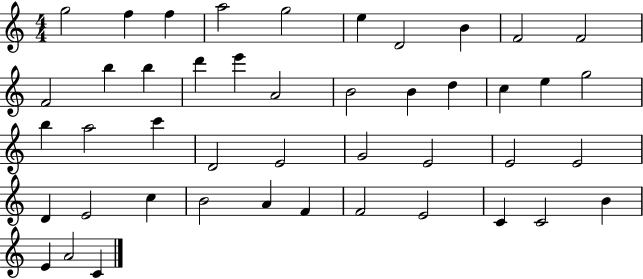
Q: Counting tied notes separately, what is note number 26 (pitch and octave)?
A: D4